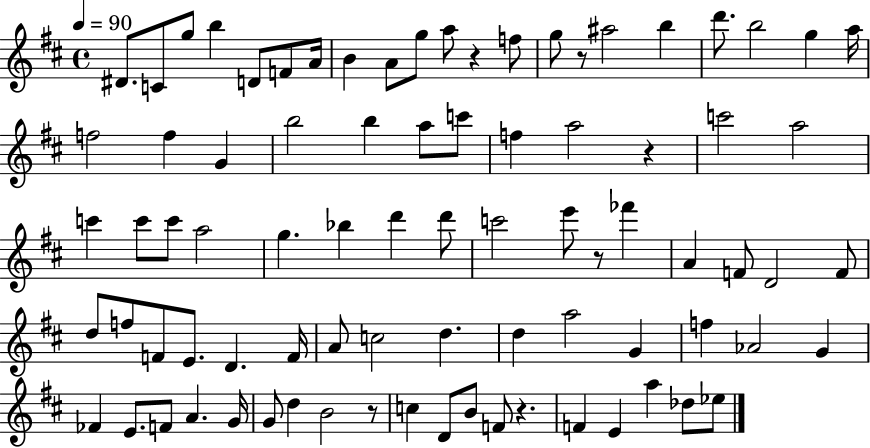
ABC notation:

X:1
T:
M:C
L:1/8
Q:1/4=90
K:D
^D3/2 =C g b2 =D =F A/2 | B2 A g a z2 =f | g z ^a4 b2 | d'3/2 b4 g2 a/2 |
=f4 =f2 G2 | b4 b2 a =c' | =f2 a4 z2 | =c'4 a4 |
=c'2 =c' =c' a4 | g3 _b2 d'2 d' | =c'4 e' z _f'2 | A2 =F D4 =F |
d =f =F E3/2 D3 =F/2 | A =c4 d3 | d2 a4 G2 | =f2 _A4 G2 |
_F2 E3/2 =F A3 G/2 | G d2 B4 z | =c2 D B =F z3 | =F2 E2 a2 _d _e |]